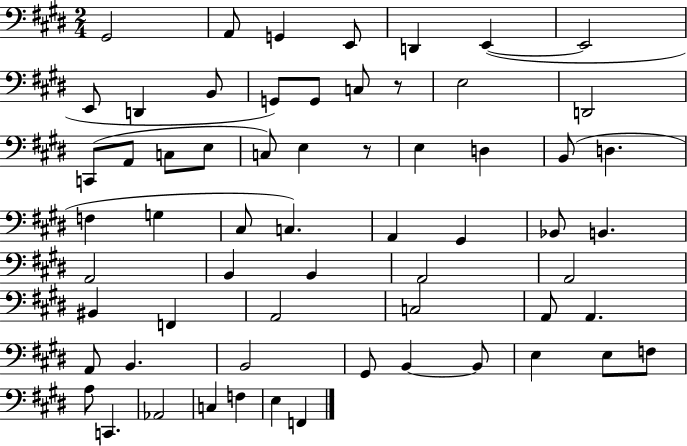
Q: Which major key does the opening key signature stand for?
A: E major